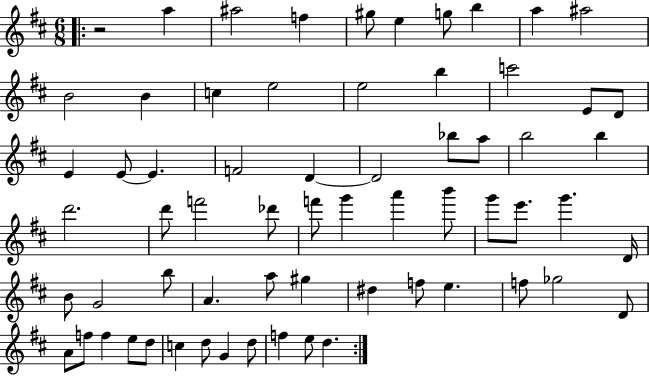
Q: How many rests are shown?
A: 1